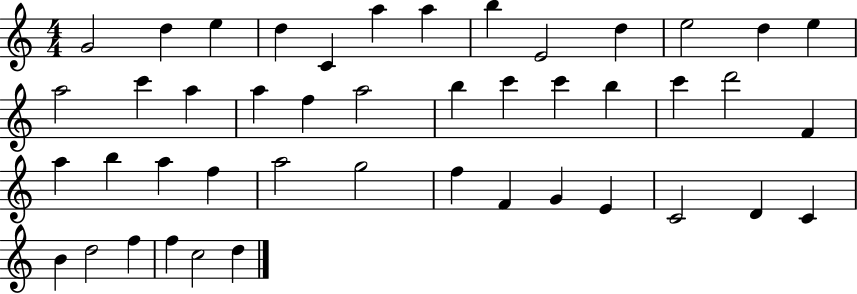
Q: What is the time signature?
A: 4/4